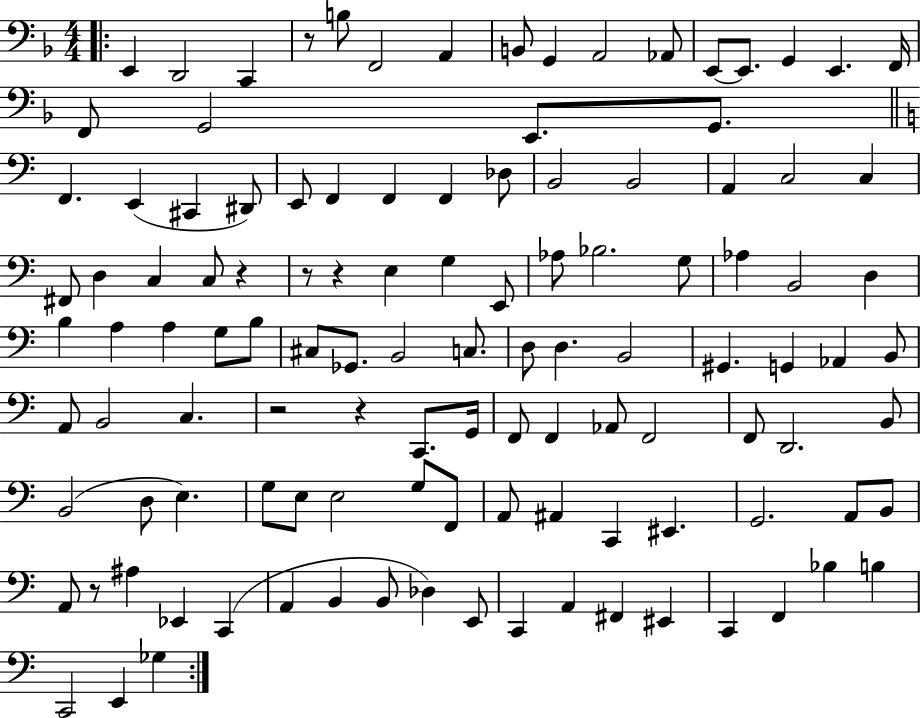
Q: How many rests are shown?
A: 7